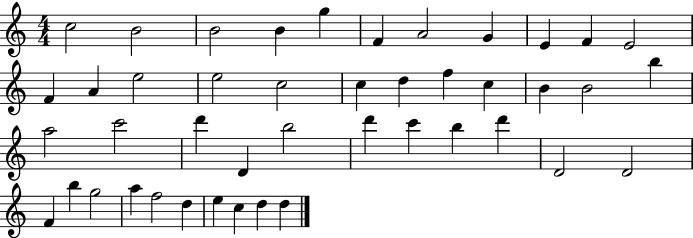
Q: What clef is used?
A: treble